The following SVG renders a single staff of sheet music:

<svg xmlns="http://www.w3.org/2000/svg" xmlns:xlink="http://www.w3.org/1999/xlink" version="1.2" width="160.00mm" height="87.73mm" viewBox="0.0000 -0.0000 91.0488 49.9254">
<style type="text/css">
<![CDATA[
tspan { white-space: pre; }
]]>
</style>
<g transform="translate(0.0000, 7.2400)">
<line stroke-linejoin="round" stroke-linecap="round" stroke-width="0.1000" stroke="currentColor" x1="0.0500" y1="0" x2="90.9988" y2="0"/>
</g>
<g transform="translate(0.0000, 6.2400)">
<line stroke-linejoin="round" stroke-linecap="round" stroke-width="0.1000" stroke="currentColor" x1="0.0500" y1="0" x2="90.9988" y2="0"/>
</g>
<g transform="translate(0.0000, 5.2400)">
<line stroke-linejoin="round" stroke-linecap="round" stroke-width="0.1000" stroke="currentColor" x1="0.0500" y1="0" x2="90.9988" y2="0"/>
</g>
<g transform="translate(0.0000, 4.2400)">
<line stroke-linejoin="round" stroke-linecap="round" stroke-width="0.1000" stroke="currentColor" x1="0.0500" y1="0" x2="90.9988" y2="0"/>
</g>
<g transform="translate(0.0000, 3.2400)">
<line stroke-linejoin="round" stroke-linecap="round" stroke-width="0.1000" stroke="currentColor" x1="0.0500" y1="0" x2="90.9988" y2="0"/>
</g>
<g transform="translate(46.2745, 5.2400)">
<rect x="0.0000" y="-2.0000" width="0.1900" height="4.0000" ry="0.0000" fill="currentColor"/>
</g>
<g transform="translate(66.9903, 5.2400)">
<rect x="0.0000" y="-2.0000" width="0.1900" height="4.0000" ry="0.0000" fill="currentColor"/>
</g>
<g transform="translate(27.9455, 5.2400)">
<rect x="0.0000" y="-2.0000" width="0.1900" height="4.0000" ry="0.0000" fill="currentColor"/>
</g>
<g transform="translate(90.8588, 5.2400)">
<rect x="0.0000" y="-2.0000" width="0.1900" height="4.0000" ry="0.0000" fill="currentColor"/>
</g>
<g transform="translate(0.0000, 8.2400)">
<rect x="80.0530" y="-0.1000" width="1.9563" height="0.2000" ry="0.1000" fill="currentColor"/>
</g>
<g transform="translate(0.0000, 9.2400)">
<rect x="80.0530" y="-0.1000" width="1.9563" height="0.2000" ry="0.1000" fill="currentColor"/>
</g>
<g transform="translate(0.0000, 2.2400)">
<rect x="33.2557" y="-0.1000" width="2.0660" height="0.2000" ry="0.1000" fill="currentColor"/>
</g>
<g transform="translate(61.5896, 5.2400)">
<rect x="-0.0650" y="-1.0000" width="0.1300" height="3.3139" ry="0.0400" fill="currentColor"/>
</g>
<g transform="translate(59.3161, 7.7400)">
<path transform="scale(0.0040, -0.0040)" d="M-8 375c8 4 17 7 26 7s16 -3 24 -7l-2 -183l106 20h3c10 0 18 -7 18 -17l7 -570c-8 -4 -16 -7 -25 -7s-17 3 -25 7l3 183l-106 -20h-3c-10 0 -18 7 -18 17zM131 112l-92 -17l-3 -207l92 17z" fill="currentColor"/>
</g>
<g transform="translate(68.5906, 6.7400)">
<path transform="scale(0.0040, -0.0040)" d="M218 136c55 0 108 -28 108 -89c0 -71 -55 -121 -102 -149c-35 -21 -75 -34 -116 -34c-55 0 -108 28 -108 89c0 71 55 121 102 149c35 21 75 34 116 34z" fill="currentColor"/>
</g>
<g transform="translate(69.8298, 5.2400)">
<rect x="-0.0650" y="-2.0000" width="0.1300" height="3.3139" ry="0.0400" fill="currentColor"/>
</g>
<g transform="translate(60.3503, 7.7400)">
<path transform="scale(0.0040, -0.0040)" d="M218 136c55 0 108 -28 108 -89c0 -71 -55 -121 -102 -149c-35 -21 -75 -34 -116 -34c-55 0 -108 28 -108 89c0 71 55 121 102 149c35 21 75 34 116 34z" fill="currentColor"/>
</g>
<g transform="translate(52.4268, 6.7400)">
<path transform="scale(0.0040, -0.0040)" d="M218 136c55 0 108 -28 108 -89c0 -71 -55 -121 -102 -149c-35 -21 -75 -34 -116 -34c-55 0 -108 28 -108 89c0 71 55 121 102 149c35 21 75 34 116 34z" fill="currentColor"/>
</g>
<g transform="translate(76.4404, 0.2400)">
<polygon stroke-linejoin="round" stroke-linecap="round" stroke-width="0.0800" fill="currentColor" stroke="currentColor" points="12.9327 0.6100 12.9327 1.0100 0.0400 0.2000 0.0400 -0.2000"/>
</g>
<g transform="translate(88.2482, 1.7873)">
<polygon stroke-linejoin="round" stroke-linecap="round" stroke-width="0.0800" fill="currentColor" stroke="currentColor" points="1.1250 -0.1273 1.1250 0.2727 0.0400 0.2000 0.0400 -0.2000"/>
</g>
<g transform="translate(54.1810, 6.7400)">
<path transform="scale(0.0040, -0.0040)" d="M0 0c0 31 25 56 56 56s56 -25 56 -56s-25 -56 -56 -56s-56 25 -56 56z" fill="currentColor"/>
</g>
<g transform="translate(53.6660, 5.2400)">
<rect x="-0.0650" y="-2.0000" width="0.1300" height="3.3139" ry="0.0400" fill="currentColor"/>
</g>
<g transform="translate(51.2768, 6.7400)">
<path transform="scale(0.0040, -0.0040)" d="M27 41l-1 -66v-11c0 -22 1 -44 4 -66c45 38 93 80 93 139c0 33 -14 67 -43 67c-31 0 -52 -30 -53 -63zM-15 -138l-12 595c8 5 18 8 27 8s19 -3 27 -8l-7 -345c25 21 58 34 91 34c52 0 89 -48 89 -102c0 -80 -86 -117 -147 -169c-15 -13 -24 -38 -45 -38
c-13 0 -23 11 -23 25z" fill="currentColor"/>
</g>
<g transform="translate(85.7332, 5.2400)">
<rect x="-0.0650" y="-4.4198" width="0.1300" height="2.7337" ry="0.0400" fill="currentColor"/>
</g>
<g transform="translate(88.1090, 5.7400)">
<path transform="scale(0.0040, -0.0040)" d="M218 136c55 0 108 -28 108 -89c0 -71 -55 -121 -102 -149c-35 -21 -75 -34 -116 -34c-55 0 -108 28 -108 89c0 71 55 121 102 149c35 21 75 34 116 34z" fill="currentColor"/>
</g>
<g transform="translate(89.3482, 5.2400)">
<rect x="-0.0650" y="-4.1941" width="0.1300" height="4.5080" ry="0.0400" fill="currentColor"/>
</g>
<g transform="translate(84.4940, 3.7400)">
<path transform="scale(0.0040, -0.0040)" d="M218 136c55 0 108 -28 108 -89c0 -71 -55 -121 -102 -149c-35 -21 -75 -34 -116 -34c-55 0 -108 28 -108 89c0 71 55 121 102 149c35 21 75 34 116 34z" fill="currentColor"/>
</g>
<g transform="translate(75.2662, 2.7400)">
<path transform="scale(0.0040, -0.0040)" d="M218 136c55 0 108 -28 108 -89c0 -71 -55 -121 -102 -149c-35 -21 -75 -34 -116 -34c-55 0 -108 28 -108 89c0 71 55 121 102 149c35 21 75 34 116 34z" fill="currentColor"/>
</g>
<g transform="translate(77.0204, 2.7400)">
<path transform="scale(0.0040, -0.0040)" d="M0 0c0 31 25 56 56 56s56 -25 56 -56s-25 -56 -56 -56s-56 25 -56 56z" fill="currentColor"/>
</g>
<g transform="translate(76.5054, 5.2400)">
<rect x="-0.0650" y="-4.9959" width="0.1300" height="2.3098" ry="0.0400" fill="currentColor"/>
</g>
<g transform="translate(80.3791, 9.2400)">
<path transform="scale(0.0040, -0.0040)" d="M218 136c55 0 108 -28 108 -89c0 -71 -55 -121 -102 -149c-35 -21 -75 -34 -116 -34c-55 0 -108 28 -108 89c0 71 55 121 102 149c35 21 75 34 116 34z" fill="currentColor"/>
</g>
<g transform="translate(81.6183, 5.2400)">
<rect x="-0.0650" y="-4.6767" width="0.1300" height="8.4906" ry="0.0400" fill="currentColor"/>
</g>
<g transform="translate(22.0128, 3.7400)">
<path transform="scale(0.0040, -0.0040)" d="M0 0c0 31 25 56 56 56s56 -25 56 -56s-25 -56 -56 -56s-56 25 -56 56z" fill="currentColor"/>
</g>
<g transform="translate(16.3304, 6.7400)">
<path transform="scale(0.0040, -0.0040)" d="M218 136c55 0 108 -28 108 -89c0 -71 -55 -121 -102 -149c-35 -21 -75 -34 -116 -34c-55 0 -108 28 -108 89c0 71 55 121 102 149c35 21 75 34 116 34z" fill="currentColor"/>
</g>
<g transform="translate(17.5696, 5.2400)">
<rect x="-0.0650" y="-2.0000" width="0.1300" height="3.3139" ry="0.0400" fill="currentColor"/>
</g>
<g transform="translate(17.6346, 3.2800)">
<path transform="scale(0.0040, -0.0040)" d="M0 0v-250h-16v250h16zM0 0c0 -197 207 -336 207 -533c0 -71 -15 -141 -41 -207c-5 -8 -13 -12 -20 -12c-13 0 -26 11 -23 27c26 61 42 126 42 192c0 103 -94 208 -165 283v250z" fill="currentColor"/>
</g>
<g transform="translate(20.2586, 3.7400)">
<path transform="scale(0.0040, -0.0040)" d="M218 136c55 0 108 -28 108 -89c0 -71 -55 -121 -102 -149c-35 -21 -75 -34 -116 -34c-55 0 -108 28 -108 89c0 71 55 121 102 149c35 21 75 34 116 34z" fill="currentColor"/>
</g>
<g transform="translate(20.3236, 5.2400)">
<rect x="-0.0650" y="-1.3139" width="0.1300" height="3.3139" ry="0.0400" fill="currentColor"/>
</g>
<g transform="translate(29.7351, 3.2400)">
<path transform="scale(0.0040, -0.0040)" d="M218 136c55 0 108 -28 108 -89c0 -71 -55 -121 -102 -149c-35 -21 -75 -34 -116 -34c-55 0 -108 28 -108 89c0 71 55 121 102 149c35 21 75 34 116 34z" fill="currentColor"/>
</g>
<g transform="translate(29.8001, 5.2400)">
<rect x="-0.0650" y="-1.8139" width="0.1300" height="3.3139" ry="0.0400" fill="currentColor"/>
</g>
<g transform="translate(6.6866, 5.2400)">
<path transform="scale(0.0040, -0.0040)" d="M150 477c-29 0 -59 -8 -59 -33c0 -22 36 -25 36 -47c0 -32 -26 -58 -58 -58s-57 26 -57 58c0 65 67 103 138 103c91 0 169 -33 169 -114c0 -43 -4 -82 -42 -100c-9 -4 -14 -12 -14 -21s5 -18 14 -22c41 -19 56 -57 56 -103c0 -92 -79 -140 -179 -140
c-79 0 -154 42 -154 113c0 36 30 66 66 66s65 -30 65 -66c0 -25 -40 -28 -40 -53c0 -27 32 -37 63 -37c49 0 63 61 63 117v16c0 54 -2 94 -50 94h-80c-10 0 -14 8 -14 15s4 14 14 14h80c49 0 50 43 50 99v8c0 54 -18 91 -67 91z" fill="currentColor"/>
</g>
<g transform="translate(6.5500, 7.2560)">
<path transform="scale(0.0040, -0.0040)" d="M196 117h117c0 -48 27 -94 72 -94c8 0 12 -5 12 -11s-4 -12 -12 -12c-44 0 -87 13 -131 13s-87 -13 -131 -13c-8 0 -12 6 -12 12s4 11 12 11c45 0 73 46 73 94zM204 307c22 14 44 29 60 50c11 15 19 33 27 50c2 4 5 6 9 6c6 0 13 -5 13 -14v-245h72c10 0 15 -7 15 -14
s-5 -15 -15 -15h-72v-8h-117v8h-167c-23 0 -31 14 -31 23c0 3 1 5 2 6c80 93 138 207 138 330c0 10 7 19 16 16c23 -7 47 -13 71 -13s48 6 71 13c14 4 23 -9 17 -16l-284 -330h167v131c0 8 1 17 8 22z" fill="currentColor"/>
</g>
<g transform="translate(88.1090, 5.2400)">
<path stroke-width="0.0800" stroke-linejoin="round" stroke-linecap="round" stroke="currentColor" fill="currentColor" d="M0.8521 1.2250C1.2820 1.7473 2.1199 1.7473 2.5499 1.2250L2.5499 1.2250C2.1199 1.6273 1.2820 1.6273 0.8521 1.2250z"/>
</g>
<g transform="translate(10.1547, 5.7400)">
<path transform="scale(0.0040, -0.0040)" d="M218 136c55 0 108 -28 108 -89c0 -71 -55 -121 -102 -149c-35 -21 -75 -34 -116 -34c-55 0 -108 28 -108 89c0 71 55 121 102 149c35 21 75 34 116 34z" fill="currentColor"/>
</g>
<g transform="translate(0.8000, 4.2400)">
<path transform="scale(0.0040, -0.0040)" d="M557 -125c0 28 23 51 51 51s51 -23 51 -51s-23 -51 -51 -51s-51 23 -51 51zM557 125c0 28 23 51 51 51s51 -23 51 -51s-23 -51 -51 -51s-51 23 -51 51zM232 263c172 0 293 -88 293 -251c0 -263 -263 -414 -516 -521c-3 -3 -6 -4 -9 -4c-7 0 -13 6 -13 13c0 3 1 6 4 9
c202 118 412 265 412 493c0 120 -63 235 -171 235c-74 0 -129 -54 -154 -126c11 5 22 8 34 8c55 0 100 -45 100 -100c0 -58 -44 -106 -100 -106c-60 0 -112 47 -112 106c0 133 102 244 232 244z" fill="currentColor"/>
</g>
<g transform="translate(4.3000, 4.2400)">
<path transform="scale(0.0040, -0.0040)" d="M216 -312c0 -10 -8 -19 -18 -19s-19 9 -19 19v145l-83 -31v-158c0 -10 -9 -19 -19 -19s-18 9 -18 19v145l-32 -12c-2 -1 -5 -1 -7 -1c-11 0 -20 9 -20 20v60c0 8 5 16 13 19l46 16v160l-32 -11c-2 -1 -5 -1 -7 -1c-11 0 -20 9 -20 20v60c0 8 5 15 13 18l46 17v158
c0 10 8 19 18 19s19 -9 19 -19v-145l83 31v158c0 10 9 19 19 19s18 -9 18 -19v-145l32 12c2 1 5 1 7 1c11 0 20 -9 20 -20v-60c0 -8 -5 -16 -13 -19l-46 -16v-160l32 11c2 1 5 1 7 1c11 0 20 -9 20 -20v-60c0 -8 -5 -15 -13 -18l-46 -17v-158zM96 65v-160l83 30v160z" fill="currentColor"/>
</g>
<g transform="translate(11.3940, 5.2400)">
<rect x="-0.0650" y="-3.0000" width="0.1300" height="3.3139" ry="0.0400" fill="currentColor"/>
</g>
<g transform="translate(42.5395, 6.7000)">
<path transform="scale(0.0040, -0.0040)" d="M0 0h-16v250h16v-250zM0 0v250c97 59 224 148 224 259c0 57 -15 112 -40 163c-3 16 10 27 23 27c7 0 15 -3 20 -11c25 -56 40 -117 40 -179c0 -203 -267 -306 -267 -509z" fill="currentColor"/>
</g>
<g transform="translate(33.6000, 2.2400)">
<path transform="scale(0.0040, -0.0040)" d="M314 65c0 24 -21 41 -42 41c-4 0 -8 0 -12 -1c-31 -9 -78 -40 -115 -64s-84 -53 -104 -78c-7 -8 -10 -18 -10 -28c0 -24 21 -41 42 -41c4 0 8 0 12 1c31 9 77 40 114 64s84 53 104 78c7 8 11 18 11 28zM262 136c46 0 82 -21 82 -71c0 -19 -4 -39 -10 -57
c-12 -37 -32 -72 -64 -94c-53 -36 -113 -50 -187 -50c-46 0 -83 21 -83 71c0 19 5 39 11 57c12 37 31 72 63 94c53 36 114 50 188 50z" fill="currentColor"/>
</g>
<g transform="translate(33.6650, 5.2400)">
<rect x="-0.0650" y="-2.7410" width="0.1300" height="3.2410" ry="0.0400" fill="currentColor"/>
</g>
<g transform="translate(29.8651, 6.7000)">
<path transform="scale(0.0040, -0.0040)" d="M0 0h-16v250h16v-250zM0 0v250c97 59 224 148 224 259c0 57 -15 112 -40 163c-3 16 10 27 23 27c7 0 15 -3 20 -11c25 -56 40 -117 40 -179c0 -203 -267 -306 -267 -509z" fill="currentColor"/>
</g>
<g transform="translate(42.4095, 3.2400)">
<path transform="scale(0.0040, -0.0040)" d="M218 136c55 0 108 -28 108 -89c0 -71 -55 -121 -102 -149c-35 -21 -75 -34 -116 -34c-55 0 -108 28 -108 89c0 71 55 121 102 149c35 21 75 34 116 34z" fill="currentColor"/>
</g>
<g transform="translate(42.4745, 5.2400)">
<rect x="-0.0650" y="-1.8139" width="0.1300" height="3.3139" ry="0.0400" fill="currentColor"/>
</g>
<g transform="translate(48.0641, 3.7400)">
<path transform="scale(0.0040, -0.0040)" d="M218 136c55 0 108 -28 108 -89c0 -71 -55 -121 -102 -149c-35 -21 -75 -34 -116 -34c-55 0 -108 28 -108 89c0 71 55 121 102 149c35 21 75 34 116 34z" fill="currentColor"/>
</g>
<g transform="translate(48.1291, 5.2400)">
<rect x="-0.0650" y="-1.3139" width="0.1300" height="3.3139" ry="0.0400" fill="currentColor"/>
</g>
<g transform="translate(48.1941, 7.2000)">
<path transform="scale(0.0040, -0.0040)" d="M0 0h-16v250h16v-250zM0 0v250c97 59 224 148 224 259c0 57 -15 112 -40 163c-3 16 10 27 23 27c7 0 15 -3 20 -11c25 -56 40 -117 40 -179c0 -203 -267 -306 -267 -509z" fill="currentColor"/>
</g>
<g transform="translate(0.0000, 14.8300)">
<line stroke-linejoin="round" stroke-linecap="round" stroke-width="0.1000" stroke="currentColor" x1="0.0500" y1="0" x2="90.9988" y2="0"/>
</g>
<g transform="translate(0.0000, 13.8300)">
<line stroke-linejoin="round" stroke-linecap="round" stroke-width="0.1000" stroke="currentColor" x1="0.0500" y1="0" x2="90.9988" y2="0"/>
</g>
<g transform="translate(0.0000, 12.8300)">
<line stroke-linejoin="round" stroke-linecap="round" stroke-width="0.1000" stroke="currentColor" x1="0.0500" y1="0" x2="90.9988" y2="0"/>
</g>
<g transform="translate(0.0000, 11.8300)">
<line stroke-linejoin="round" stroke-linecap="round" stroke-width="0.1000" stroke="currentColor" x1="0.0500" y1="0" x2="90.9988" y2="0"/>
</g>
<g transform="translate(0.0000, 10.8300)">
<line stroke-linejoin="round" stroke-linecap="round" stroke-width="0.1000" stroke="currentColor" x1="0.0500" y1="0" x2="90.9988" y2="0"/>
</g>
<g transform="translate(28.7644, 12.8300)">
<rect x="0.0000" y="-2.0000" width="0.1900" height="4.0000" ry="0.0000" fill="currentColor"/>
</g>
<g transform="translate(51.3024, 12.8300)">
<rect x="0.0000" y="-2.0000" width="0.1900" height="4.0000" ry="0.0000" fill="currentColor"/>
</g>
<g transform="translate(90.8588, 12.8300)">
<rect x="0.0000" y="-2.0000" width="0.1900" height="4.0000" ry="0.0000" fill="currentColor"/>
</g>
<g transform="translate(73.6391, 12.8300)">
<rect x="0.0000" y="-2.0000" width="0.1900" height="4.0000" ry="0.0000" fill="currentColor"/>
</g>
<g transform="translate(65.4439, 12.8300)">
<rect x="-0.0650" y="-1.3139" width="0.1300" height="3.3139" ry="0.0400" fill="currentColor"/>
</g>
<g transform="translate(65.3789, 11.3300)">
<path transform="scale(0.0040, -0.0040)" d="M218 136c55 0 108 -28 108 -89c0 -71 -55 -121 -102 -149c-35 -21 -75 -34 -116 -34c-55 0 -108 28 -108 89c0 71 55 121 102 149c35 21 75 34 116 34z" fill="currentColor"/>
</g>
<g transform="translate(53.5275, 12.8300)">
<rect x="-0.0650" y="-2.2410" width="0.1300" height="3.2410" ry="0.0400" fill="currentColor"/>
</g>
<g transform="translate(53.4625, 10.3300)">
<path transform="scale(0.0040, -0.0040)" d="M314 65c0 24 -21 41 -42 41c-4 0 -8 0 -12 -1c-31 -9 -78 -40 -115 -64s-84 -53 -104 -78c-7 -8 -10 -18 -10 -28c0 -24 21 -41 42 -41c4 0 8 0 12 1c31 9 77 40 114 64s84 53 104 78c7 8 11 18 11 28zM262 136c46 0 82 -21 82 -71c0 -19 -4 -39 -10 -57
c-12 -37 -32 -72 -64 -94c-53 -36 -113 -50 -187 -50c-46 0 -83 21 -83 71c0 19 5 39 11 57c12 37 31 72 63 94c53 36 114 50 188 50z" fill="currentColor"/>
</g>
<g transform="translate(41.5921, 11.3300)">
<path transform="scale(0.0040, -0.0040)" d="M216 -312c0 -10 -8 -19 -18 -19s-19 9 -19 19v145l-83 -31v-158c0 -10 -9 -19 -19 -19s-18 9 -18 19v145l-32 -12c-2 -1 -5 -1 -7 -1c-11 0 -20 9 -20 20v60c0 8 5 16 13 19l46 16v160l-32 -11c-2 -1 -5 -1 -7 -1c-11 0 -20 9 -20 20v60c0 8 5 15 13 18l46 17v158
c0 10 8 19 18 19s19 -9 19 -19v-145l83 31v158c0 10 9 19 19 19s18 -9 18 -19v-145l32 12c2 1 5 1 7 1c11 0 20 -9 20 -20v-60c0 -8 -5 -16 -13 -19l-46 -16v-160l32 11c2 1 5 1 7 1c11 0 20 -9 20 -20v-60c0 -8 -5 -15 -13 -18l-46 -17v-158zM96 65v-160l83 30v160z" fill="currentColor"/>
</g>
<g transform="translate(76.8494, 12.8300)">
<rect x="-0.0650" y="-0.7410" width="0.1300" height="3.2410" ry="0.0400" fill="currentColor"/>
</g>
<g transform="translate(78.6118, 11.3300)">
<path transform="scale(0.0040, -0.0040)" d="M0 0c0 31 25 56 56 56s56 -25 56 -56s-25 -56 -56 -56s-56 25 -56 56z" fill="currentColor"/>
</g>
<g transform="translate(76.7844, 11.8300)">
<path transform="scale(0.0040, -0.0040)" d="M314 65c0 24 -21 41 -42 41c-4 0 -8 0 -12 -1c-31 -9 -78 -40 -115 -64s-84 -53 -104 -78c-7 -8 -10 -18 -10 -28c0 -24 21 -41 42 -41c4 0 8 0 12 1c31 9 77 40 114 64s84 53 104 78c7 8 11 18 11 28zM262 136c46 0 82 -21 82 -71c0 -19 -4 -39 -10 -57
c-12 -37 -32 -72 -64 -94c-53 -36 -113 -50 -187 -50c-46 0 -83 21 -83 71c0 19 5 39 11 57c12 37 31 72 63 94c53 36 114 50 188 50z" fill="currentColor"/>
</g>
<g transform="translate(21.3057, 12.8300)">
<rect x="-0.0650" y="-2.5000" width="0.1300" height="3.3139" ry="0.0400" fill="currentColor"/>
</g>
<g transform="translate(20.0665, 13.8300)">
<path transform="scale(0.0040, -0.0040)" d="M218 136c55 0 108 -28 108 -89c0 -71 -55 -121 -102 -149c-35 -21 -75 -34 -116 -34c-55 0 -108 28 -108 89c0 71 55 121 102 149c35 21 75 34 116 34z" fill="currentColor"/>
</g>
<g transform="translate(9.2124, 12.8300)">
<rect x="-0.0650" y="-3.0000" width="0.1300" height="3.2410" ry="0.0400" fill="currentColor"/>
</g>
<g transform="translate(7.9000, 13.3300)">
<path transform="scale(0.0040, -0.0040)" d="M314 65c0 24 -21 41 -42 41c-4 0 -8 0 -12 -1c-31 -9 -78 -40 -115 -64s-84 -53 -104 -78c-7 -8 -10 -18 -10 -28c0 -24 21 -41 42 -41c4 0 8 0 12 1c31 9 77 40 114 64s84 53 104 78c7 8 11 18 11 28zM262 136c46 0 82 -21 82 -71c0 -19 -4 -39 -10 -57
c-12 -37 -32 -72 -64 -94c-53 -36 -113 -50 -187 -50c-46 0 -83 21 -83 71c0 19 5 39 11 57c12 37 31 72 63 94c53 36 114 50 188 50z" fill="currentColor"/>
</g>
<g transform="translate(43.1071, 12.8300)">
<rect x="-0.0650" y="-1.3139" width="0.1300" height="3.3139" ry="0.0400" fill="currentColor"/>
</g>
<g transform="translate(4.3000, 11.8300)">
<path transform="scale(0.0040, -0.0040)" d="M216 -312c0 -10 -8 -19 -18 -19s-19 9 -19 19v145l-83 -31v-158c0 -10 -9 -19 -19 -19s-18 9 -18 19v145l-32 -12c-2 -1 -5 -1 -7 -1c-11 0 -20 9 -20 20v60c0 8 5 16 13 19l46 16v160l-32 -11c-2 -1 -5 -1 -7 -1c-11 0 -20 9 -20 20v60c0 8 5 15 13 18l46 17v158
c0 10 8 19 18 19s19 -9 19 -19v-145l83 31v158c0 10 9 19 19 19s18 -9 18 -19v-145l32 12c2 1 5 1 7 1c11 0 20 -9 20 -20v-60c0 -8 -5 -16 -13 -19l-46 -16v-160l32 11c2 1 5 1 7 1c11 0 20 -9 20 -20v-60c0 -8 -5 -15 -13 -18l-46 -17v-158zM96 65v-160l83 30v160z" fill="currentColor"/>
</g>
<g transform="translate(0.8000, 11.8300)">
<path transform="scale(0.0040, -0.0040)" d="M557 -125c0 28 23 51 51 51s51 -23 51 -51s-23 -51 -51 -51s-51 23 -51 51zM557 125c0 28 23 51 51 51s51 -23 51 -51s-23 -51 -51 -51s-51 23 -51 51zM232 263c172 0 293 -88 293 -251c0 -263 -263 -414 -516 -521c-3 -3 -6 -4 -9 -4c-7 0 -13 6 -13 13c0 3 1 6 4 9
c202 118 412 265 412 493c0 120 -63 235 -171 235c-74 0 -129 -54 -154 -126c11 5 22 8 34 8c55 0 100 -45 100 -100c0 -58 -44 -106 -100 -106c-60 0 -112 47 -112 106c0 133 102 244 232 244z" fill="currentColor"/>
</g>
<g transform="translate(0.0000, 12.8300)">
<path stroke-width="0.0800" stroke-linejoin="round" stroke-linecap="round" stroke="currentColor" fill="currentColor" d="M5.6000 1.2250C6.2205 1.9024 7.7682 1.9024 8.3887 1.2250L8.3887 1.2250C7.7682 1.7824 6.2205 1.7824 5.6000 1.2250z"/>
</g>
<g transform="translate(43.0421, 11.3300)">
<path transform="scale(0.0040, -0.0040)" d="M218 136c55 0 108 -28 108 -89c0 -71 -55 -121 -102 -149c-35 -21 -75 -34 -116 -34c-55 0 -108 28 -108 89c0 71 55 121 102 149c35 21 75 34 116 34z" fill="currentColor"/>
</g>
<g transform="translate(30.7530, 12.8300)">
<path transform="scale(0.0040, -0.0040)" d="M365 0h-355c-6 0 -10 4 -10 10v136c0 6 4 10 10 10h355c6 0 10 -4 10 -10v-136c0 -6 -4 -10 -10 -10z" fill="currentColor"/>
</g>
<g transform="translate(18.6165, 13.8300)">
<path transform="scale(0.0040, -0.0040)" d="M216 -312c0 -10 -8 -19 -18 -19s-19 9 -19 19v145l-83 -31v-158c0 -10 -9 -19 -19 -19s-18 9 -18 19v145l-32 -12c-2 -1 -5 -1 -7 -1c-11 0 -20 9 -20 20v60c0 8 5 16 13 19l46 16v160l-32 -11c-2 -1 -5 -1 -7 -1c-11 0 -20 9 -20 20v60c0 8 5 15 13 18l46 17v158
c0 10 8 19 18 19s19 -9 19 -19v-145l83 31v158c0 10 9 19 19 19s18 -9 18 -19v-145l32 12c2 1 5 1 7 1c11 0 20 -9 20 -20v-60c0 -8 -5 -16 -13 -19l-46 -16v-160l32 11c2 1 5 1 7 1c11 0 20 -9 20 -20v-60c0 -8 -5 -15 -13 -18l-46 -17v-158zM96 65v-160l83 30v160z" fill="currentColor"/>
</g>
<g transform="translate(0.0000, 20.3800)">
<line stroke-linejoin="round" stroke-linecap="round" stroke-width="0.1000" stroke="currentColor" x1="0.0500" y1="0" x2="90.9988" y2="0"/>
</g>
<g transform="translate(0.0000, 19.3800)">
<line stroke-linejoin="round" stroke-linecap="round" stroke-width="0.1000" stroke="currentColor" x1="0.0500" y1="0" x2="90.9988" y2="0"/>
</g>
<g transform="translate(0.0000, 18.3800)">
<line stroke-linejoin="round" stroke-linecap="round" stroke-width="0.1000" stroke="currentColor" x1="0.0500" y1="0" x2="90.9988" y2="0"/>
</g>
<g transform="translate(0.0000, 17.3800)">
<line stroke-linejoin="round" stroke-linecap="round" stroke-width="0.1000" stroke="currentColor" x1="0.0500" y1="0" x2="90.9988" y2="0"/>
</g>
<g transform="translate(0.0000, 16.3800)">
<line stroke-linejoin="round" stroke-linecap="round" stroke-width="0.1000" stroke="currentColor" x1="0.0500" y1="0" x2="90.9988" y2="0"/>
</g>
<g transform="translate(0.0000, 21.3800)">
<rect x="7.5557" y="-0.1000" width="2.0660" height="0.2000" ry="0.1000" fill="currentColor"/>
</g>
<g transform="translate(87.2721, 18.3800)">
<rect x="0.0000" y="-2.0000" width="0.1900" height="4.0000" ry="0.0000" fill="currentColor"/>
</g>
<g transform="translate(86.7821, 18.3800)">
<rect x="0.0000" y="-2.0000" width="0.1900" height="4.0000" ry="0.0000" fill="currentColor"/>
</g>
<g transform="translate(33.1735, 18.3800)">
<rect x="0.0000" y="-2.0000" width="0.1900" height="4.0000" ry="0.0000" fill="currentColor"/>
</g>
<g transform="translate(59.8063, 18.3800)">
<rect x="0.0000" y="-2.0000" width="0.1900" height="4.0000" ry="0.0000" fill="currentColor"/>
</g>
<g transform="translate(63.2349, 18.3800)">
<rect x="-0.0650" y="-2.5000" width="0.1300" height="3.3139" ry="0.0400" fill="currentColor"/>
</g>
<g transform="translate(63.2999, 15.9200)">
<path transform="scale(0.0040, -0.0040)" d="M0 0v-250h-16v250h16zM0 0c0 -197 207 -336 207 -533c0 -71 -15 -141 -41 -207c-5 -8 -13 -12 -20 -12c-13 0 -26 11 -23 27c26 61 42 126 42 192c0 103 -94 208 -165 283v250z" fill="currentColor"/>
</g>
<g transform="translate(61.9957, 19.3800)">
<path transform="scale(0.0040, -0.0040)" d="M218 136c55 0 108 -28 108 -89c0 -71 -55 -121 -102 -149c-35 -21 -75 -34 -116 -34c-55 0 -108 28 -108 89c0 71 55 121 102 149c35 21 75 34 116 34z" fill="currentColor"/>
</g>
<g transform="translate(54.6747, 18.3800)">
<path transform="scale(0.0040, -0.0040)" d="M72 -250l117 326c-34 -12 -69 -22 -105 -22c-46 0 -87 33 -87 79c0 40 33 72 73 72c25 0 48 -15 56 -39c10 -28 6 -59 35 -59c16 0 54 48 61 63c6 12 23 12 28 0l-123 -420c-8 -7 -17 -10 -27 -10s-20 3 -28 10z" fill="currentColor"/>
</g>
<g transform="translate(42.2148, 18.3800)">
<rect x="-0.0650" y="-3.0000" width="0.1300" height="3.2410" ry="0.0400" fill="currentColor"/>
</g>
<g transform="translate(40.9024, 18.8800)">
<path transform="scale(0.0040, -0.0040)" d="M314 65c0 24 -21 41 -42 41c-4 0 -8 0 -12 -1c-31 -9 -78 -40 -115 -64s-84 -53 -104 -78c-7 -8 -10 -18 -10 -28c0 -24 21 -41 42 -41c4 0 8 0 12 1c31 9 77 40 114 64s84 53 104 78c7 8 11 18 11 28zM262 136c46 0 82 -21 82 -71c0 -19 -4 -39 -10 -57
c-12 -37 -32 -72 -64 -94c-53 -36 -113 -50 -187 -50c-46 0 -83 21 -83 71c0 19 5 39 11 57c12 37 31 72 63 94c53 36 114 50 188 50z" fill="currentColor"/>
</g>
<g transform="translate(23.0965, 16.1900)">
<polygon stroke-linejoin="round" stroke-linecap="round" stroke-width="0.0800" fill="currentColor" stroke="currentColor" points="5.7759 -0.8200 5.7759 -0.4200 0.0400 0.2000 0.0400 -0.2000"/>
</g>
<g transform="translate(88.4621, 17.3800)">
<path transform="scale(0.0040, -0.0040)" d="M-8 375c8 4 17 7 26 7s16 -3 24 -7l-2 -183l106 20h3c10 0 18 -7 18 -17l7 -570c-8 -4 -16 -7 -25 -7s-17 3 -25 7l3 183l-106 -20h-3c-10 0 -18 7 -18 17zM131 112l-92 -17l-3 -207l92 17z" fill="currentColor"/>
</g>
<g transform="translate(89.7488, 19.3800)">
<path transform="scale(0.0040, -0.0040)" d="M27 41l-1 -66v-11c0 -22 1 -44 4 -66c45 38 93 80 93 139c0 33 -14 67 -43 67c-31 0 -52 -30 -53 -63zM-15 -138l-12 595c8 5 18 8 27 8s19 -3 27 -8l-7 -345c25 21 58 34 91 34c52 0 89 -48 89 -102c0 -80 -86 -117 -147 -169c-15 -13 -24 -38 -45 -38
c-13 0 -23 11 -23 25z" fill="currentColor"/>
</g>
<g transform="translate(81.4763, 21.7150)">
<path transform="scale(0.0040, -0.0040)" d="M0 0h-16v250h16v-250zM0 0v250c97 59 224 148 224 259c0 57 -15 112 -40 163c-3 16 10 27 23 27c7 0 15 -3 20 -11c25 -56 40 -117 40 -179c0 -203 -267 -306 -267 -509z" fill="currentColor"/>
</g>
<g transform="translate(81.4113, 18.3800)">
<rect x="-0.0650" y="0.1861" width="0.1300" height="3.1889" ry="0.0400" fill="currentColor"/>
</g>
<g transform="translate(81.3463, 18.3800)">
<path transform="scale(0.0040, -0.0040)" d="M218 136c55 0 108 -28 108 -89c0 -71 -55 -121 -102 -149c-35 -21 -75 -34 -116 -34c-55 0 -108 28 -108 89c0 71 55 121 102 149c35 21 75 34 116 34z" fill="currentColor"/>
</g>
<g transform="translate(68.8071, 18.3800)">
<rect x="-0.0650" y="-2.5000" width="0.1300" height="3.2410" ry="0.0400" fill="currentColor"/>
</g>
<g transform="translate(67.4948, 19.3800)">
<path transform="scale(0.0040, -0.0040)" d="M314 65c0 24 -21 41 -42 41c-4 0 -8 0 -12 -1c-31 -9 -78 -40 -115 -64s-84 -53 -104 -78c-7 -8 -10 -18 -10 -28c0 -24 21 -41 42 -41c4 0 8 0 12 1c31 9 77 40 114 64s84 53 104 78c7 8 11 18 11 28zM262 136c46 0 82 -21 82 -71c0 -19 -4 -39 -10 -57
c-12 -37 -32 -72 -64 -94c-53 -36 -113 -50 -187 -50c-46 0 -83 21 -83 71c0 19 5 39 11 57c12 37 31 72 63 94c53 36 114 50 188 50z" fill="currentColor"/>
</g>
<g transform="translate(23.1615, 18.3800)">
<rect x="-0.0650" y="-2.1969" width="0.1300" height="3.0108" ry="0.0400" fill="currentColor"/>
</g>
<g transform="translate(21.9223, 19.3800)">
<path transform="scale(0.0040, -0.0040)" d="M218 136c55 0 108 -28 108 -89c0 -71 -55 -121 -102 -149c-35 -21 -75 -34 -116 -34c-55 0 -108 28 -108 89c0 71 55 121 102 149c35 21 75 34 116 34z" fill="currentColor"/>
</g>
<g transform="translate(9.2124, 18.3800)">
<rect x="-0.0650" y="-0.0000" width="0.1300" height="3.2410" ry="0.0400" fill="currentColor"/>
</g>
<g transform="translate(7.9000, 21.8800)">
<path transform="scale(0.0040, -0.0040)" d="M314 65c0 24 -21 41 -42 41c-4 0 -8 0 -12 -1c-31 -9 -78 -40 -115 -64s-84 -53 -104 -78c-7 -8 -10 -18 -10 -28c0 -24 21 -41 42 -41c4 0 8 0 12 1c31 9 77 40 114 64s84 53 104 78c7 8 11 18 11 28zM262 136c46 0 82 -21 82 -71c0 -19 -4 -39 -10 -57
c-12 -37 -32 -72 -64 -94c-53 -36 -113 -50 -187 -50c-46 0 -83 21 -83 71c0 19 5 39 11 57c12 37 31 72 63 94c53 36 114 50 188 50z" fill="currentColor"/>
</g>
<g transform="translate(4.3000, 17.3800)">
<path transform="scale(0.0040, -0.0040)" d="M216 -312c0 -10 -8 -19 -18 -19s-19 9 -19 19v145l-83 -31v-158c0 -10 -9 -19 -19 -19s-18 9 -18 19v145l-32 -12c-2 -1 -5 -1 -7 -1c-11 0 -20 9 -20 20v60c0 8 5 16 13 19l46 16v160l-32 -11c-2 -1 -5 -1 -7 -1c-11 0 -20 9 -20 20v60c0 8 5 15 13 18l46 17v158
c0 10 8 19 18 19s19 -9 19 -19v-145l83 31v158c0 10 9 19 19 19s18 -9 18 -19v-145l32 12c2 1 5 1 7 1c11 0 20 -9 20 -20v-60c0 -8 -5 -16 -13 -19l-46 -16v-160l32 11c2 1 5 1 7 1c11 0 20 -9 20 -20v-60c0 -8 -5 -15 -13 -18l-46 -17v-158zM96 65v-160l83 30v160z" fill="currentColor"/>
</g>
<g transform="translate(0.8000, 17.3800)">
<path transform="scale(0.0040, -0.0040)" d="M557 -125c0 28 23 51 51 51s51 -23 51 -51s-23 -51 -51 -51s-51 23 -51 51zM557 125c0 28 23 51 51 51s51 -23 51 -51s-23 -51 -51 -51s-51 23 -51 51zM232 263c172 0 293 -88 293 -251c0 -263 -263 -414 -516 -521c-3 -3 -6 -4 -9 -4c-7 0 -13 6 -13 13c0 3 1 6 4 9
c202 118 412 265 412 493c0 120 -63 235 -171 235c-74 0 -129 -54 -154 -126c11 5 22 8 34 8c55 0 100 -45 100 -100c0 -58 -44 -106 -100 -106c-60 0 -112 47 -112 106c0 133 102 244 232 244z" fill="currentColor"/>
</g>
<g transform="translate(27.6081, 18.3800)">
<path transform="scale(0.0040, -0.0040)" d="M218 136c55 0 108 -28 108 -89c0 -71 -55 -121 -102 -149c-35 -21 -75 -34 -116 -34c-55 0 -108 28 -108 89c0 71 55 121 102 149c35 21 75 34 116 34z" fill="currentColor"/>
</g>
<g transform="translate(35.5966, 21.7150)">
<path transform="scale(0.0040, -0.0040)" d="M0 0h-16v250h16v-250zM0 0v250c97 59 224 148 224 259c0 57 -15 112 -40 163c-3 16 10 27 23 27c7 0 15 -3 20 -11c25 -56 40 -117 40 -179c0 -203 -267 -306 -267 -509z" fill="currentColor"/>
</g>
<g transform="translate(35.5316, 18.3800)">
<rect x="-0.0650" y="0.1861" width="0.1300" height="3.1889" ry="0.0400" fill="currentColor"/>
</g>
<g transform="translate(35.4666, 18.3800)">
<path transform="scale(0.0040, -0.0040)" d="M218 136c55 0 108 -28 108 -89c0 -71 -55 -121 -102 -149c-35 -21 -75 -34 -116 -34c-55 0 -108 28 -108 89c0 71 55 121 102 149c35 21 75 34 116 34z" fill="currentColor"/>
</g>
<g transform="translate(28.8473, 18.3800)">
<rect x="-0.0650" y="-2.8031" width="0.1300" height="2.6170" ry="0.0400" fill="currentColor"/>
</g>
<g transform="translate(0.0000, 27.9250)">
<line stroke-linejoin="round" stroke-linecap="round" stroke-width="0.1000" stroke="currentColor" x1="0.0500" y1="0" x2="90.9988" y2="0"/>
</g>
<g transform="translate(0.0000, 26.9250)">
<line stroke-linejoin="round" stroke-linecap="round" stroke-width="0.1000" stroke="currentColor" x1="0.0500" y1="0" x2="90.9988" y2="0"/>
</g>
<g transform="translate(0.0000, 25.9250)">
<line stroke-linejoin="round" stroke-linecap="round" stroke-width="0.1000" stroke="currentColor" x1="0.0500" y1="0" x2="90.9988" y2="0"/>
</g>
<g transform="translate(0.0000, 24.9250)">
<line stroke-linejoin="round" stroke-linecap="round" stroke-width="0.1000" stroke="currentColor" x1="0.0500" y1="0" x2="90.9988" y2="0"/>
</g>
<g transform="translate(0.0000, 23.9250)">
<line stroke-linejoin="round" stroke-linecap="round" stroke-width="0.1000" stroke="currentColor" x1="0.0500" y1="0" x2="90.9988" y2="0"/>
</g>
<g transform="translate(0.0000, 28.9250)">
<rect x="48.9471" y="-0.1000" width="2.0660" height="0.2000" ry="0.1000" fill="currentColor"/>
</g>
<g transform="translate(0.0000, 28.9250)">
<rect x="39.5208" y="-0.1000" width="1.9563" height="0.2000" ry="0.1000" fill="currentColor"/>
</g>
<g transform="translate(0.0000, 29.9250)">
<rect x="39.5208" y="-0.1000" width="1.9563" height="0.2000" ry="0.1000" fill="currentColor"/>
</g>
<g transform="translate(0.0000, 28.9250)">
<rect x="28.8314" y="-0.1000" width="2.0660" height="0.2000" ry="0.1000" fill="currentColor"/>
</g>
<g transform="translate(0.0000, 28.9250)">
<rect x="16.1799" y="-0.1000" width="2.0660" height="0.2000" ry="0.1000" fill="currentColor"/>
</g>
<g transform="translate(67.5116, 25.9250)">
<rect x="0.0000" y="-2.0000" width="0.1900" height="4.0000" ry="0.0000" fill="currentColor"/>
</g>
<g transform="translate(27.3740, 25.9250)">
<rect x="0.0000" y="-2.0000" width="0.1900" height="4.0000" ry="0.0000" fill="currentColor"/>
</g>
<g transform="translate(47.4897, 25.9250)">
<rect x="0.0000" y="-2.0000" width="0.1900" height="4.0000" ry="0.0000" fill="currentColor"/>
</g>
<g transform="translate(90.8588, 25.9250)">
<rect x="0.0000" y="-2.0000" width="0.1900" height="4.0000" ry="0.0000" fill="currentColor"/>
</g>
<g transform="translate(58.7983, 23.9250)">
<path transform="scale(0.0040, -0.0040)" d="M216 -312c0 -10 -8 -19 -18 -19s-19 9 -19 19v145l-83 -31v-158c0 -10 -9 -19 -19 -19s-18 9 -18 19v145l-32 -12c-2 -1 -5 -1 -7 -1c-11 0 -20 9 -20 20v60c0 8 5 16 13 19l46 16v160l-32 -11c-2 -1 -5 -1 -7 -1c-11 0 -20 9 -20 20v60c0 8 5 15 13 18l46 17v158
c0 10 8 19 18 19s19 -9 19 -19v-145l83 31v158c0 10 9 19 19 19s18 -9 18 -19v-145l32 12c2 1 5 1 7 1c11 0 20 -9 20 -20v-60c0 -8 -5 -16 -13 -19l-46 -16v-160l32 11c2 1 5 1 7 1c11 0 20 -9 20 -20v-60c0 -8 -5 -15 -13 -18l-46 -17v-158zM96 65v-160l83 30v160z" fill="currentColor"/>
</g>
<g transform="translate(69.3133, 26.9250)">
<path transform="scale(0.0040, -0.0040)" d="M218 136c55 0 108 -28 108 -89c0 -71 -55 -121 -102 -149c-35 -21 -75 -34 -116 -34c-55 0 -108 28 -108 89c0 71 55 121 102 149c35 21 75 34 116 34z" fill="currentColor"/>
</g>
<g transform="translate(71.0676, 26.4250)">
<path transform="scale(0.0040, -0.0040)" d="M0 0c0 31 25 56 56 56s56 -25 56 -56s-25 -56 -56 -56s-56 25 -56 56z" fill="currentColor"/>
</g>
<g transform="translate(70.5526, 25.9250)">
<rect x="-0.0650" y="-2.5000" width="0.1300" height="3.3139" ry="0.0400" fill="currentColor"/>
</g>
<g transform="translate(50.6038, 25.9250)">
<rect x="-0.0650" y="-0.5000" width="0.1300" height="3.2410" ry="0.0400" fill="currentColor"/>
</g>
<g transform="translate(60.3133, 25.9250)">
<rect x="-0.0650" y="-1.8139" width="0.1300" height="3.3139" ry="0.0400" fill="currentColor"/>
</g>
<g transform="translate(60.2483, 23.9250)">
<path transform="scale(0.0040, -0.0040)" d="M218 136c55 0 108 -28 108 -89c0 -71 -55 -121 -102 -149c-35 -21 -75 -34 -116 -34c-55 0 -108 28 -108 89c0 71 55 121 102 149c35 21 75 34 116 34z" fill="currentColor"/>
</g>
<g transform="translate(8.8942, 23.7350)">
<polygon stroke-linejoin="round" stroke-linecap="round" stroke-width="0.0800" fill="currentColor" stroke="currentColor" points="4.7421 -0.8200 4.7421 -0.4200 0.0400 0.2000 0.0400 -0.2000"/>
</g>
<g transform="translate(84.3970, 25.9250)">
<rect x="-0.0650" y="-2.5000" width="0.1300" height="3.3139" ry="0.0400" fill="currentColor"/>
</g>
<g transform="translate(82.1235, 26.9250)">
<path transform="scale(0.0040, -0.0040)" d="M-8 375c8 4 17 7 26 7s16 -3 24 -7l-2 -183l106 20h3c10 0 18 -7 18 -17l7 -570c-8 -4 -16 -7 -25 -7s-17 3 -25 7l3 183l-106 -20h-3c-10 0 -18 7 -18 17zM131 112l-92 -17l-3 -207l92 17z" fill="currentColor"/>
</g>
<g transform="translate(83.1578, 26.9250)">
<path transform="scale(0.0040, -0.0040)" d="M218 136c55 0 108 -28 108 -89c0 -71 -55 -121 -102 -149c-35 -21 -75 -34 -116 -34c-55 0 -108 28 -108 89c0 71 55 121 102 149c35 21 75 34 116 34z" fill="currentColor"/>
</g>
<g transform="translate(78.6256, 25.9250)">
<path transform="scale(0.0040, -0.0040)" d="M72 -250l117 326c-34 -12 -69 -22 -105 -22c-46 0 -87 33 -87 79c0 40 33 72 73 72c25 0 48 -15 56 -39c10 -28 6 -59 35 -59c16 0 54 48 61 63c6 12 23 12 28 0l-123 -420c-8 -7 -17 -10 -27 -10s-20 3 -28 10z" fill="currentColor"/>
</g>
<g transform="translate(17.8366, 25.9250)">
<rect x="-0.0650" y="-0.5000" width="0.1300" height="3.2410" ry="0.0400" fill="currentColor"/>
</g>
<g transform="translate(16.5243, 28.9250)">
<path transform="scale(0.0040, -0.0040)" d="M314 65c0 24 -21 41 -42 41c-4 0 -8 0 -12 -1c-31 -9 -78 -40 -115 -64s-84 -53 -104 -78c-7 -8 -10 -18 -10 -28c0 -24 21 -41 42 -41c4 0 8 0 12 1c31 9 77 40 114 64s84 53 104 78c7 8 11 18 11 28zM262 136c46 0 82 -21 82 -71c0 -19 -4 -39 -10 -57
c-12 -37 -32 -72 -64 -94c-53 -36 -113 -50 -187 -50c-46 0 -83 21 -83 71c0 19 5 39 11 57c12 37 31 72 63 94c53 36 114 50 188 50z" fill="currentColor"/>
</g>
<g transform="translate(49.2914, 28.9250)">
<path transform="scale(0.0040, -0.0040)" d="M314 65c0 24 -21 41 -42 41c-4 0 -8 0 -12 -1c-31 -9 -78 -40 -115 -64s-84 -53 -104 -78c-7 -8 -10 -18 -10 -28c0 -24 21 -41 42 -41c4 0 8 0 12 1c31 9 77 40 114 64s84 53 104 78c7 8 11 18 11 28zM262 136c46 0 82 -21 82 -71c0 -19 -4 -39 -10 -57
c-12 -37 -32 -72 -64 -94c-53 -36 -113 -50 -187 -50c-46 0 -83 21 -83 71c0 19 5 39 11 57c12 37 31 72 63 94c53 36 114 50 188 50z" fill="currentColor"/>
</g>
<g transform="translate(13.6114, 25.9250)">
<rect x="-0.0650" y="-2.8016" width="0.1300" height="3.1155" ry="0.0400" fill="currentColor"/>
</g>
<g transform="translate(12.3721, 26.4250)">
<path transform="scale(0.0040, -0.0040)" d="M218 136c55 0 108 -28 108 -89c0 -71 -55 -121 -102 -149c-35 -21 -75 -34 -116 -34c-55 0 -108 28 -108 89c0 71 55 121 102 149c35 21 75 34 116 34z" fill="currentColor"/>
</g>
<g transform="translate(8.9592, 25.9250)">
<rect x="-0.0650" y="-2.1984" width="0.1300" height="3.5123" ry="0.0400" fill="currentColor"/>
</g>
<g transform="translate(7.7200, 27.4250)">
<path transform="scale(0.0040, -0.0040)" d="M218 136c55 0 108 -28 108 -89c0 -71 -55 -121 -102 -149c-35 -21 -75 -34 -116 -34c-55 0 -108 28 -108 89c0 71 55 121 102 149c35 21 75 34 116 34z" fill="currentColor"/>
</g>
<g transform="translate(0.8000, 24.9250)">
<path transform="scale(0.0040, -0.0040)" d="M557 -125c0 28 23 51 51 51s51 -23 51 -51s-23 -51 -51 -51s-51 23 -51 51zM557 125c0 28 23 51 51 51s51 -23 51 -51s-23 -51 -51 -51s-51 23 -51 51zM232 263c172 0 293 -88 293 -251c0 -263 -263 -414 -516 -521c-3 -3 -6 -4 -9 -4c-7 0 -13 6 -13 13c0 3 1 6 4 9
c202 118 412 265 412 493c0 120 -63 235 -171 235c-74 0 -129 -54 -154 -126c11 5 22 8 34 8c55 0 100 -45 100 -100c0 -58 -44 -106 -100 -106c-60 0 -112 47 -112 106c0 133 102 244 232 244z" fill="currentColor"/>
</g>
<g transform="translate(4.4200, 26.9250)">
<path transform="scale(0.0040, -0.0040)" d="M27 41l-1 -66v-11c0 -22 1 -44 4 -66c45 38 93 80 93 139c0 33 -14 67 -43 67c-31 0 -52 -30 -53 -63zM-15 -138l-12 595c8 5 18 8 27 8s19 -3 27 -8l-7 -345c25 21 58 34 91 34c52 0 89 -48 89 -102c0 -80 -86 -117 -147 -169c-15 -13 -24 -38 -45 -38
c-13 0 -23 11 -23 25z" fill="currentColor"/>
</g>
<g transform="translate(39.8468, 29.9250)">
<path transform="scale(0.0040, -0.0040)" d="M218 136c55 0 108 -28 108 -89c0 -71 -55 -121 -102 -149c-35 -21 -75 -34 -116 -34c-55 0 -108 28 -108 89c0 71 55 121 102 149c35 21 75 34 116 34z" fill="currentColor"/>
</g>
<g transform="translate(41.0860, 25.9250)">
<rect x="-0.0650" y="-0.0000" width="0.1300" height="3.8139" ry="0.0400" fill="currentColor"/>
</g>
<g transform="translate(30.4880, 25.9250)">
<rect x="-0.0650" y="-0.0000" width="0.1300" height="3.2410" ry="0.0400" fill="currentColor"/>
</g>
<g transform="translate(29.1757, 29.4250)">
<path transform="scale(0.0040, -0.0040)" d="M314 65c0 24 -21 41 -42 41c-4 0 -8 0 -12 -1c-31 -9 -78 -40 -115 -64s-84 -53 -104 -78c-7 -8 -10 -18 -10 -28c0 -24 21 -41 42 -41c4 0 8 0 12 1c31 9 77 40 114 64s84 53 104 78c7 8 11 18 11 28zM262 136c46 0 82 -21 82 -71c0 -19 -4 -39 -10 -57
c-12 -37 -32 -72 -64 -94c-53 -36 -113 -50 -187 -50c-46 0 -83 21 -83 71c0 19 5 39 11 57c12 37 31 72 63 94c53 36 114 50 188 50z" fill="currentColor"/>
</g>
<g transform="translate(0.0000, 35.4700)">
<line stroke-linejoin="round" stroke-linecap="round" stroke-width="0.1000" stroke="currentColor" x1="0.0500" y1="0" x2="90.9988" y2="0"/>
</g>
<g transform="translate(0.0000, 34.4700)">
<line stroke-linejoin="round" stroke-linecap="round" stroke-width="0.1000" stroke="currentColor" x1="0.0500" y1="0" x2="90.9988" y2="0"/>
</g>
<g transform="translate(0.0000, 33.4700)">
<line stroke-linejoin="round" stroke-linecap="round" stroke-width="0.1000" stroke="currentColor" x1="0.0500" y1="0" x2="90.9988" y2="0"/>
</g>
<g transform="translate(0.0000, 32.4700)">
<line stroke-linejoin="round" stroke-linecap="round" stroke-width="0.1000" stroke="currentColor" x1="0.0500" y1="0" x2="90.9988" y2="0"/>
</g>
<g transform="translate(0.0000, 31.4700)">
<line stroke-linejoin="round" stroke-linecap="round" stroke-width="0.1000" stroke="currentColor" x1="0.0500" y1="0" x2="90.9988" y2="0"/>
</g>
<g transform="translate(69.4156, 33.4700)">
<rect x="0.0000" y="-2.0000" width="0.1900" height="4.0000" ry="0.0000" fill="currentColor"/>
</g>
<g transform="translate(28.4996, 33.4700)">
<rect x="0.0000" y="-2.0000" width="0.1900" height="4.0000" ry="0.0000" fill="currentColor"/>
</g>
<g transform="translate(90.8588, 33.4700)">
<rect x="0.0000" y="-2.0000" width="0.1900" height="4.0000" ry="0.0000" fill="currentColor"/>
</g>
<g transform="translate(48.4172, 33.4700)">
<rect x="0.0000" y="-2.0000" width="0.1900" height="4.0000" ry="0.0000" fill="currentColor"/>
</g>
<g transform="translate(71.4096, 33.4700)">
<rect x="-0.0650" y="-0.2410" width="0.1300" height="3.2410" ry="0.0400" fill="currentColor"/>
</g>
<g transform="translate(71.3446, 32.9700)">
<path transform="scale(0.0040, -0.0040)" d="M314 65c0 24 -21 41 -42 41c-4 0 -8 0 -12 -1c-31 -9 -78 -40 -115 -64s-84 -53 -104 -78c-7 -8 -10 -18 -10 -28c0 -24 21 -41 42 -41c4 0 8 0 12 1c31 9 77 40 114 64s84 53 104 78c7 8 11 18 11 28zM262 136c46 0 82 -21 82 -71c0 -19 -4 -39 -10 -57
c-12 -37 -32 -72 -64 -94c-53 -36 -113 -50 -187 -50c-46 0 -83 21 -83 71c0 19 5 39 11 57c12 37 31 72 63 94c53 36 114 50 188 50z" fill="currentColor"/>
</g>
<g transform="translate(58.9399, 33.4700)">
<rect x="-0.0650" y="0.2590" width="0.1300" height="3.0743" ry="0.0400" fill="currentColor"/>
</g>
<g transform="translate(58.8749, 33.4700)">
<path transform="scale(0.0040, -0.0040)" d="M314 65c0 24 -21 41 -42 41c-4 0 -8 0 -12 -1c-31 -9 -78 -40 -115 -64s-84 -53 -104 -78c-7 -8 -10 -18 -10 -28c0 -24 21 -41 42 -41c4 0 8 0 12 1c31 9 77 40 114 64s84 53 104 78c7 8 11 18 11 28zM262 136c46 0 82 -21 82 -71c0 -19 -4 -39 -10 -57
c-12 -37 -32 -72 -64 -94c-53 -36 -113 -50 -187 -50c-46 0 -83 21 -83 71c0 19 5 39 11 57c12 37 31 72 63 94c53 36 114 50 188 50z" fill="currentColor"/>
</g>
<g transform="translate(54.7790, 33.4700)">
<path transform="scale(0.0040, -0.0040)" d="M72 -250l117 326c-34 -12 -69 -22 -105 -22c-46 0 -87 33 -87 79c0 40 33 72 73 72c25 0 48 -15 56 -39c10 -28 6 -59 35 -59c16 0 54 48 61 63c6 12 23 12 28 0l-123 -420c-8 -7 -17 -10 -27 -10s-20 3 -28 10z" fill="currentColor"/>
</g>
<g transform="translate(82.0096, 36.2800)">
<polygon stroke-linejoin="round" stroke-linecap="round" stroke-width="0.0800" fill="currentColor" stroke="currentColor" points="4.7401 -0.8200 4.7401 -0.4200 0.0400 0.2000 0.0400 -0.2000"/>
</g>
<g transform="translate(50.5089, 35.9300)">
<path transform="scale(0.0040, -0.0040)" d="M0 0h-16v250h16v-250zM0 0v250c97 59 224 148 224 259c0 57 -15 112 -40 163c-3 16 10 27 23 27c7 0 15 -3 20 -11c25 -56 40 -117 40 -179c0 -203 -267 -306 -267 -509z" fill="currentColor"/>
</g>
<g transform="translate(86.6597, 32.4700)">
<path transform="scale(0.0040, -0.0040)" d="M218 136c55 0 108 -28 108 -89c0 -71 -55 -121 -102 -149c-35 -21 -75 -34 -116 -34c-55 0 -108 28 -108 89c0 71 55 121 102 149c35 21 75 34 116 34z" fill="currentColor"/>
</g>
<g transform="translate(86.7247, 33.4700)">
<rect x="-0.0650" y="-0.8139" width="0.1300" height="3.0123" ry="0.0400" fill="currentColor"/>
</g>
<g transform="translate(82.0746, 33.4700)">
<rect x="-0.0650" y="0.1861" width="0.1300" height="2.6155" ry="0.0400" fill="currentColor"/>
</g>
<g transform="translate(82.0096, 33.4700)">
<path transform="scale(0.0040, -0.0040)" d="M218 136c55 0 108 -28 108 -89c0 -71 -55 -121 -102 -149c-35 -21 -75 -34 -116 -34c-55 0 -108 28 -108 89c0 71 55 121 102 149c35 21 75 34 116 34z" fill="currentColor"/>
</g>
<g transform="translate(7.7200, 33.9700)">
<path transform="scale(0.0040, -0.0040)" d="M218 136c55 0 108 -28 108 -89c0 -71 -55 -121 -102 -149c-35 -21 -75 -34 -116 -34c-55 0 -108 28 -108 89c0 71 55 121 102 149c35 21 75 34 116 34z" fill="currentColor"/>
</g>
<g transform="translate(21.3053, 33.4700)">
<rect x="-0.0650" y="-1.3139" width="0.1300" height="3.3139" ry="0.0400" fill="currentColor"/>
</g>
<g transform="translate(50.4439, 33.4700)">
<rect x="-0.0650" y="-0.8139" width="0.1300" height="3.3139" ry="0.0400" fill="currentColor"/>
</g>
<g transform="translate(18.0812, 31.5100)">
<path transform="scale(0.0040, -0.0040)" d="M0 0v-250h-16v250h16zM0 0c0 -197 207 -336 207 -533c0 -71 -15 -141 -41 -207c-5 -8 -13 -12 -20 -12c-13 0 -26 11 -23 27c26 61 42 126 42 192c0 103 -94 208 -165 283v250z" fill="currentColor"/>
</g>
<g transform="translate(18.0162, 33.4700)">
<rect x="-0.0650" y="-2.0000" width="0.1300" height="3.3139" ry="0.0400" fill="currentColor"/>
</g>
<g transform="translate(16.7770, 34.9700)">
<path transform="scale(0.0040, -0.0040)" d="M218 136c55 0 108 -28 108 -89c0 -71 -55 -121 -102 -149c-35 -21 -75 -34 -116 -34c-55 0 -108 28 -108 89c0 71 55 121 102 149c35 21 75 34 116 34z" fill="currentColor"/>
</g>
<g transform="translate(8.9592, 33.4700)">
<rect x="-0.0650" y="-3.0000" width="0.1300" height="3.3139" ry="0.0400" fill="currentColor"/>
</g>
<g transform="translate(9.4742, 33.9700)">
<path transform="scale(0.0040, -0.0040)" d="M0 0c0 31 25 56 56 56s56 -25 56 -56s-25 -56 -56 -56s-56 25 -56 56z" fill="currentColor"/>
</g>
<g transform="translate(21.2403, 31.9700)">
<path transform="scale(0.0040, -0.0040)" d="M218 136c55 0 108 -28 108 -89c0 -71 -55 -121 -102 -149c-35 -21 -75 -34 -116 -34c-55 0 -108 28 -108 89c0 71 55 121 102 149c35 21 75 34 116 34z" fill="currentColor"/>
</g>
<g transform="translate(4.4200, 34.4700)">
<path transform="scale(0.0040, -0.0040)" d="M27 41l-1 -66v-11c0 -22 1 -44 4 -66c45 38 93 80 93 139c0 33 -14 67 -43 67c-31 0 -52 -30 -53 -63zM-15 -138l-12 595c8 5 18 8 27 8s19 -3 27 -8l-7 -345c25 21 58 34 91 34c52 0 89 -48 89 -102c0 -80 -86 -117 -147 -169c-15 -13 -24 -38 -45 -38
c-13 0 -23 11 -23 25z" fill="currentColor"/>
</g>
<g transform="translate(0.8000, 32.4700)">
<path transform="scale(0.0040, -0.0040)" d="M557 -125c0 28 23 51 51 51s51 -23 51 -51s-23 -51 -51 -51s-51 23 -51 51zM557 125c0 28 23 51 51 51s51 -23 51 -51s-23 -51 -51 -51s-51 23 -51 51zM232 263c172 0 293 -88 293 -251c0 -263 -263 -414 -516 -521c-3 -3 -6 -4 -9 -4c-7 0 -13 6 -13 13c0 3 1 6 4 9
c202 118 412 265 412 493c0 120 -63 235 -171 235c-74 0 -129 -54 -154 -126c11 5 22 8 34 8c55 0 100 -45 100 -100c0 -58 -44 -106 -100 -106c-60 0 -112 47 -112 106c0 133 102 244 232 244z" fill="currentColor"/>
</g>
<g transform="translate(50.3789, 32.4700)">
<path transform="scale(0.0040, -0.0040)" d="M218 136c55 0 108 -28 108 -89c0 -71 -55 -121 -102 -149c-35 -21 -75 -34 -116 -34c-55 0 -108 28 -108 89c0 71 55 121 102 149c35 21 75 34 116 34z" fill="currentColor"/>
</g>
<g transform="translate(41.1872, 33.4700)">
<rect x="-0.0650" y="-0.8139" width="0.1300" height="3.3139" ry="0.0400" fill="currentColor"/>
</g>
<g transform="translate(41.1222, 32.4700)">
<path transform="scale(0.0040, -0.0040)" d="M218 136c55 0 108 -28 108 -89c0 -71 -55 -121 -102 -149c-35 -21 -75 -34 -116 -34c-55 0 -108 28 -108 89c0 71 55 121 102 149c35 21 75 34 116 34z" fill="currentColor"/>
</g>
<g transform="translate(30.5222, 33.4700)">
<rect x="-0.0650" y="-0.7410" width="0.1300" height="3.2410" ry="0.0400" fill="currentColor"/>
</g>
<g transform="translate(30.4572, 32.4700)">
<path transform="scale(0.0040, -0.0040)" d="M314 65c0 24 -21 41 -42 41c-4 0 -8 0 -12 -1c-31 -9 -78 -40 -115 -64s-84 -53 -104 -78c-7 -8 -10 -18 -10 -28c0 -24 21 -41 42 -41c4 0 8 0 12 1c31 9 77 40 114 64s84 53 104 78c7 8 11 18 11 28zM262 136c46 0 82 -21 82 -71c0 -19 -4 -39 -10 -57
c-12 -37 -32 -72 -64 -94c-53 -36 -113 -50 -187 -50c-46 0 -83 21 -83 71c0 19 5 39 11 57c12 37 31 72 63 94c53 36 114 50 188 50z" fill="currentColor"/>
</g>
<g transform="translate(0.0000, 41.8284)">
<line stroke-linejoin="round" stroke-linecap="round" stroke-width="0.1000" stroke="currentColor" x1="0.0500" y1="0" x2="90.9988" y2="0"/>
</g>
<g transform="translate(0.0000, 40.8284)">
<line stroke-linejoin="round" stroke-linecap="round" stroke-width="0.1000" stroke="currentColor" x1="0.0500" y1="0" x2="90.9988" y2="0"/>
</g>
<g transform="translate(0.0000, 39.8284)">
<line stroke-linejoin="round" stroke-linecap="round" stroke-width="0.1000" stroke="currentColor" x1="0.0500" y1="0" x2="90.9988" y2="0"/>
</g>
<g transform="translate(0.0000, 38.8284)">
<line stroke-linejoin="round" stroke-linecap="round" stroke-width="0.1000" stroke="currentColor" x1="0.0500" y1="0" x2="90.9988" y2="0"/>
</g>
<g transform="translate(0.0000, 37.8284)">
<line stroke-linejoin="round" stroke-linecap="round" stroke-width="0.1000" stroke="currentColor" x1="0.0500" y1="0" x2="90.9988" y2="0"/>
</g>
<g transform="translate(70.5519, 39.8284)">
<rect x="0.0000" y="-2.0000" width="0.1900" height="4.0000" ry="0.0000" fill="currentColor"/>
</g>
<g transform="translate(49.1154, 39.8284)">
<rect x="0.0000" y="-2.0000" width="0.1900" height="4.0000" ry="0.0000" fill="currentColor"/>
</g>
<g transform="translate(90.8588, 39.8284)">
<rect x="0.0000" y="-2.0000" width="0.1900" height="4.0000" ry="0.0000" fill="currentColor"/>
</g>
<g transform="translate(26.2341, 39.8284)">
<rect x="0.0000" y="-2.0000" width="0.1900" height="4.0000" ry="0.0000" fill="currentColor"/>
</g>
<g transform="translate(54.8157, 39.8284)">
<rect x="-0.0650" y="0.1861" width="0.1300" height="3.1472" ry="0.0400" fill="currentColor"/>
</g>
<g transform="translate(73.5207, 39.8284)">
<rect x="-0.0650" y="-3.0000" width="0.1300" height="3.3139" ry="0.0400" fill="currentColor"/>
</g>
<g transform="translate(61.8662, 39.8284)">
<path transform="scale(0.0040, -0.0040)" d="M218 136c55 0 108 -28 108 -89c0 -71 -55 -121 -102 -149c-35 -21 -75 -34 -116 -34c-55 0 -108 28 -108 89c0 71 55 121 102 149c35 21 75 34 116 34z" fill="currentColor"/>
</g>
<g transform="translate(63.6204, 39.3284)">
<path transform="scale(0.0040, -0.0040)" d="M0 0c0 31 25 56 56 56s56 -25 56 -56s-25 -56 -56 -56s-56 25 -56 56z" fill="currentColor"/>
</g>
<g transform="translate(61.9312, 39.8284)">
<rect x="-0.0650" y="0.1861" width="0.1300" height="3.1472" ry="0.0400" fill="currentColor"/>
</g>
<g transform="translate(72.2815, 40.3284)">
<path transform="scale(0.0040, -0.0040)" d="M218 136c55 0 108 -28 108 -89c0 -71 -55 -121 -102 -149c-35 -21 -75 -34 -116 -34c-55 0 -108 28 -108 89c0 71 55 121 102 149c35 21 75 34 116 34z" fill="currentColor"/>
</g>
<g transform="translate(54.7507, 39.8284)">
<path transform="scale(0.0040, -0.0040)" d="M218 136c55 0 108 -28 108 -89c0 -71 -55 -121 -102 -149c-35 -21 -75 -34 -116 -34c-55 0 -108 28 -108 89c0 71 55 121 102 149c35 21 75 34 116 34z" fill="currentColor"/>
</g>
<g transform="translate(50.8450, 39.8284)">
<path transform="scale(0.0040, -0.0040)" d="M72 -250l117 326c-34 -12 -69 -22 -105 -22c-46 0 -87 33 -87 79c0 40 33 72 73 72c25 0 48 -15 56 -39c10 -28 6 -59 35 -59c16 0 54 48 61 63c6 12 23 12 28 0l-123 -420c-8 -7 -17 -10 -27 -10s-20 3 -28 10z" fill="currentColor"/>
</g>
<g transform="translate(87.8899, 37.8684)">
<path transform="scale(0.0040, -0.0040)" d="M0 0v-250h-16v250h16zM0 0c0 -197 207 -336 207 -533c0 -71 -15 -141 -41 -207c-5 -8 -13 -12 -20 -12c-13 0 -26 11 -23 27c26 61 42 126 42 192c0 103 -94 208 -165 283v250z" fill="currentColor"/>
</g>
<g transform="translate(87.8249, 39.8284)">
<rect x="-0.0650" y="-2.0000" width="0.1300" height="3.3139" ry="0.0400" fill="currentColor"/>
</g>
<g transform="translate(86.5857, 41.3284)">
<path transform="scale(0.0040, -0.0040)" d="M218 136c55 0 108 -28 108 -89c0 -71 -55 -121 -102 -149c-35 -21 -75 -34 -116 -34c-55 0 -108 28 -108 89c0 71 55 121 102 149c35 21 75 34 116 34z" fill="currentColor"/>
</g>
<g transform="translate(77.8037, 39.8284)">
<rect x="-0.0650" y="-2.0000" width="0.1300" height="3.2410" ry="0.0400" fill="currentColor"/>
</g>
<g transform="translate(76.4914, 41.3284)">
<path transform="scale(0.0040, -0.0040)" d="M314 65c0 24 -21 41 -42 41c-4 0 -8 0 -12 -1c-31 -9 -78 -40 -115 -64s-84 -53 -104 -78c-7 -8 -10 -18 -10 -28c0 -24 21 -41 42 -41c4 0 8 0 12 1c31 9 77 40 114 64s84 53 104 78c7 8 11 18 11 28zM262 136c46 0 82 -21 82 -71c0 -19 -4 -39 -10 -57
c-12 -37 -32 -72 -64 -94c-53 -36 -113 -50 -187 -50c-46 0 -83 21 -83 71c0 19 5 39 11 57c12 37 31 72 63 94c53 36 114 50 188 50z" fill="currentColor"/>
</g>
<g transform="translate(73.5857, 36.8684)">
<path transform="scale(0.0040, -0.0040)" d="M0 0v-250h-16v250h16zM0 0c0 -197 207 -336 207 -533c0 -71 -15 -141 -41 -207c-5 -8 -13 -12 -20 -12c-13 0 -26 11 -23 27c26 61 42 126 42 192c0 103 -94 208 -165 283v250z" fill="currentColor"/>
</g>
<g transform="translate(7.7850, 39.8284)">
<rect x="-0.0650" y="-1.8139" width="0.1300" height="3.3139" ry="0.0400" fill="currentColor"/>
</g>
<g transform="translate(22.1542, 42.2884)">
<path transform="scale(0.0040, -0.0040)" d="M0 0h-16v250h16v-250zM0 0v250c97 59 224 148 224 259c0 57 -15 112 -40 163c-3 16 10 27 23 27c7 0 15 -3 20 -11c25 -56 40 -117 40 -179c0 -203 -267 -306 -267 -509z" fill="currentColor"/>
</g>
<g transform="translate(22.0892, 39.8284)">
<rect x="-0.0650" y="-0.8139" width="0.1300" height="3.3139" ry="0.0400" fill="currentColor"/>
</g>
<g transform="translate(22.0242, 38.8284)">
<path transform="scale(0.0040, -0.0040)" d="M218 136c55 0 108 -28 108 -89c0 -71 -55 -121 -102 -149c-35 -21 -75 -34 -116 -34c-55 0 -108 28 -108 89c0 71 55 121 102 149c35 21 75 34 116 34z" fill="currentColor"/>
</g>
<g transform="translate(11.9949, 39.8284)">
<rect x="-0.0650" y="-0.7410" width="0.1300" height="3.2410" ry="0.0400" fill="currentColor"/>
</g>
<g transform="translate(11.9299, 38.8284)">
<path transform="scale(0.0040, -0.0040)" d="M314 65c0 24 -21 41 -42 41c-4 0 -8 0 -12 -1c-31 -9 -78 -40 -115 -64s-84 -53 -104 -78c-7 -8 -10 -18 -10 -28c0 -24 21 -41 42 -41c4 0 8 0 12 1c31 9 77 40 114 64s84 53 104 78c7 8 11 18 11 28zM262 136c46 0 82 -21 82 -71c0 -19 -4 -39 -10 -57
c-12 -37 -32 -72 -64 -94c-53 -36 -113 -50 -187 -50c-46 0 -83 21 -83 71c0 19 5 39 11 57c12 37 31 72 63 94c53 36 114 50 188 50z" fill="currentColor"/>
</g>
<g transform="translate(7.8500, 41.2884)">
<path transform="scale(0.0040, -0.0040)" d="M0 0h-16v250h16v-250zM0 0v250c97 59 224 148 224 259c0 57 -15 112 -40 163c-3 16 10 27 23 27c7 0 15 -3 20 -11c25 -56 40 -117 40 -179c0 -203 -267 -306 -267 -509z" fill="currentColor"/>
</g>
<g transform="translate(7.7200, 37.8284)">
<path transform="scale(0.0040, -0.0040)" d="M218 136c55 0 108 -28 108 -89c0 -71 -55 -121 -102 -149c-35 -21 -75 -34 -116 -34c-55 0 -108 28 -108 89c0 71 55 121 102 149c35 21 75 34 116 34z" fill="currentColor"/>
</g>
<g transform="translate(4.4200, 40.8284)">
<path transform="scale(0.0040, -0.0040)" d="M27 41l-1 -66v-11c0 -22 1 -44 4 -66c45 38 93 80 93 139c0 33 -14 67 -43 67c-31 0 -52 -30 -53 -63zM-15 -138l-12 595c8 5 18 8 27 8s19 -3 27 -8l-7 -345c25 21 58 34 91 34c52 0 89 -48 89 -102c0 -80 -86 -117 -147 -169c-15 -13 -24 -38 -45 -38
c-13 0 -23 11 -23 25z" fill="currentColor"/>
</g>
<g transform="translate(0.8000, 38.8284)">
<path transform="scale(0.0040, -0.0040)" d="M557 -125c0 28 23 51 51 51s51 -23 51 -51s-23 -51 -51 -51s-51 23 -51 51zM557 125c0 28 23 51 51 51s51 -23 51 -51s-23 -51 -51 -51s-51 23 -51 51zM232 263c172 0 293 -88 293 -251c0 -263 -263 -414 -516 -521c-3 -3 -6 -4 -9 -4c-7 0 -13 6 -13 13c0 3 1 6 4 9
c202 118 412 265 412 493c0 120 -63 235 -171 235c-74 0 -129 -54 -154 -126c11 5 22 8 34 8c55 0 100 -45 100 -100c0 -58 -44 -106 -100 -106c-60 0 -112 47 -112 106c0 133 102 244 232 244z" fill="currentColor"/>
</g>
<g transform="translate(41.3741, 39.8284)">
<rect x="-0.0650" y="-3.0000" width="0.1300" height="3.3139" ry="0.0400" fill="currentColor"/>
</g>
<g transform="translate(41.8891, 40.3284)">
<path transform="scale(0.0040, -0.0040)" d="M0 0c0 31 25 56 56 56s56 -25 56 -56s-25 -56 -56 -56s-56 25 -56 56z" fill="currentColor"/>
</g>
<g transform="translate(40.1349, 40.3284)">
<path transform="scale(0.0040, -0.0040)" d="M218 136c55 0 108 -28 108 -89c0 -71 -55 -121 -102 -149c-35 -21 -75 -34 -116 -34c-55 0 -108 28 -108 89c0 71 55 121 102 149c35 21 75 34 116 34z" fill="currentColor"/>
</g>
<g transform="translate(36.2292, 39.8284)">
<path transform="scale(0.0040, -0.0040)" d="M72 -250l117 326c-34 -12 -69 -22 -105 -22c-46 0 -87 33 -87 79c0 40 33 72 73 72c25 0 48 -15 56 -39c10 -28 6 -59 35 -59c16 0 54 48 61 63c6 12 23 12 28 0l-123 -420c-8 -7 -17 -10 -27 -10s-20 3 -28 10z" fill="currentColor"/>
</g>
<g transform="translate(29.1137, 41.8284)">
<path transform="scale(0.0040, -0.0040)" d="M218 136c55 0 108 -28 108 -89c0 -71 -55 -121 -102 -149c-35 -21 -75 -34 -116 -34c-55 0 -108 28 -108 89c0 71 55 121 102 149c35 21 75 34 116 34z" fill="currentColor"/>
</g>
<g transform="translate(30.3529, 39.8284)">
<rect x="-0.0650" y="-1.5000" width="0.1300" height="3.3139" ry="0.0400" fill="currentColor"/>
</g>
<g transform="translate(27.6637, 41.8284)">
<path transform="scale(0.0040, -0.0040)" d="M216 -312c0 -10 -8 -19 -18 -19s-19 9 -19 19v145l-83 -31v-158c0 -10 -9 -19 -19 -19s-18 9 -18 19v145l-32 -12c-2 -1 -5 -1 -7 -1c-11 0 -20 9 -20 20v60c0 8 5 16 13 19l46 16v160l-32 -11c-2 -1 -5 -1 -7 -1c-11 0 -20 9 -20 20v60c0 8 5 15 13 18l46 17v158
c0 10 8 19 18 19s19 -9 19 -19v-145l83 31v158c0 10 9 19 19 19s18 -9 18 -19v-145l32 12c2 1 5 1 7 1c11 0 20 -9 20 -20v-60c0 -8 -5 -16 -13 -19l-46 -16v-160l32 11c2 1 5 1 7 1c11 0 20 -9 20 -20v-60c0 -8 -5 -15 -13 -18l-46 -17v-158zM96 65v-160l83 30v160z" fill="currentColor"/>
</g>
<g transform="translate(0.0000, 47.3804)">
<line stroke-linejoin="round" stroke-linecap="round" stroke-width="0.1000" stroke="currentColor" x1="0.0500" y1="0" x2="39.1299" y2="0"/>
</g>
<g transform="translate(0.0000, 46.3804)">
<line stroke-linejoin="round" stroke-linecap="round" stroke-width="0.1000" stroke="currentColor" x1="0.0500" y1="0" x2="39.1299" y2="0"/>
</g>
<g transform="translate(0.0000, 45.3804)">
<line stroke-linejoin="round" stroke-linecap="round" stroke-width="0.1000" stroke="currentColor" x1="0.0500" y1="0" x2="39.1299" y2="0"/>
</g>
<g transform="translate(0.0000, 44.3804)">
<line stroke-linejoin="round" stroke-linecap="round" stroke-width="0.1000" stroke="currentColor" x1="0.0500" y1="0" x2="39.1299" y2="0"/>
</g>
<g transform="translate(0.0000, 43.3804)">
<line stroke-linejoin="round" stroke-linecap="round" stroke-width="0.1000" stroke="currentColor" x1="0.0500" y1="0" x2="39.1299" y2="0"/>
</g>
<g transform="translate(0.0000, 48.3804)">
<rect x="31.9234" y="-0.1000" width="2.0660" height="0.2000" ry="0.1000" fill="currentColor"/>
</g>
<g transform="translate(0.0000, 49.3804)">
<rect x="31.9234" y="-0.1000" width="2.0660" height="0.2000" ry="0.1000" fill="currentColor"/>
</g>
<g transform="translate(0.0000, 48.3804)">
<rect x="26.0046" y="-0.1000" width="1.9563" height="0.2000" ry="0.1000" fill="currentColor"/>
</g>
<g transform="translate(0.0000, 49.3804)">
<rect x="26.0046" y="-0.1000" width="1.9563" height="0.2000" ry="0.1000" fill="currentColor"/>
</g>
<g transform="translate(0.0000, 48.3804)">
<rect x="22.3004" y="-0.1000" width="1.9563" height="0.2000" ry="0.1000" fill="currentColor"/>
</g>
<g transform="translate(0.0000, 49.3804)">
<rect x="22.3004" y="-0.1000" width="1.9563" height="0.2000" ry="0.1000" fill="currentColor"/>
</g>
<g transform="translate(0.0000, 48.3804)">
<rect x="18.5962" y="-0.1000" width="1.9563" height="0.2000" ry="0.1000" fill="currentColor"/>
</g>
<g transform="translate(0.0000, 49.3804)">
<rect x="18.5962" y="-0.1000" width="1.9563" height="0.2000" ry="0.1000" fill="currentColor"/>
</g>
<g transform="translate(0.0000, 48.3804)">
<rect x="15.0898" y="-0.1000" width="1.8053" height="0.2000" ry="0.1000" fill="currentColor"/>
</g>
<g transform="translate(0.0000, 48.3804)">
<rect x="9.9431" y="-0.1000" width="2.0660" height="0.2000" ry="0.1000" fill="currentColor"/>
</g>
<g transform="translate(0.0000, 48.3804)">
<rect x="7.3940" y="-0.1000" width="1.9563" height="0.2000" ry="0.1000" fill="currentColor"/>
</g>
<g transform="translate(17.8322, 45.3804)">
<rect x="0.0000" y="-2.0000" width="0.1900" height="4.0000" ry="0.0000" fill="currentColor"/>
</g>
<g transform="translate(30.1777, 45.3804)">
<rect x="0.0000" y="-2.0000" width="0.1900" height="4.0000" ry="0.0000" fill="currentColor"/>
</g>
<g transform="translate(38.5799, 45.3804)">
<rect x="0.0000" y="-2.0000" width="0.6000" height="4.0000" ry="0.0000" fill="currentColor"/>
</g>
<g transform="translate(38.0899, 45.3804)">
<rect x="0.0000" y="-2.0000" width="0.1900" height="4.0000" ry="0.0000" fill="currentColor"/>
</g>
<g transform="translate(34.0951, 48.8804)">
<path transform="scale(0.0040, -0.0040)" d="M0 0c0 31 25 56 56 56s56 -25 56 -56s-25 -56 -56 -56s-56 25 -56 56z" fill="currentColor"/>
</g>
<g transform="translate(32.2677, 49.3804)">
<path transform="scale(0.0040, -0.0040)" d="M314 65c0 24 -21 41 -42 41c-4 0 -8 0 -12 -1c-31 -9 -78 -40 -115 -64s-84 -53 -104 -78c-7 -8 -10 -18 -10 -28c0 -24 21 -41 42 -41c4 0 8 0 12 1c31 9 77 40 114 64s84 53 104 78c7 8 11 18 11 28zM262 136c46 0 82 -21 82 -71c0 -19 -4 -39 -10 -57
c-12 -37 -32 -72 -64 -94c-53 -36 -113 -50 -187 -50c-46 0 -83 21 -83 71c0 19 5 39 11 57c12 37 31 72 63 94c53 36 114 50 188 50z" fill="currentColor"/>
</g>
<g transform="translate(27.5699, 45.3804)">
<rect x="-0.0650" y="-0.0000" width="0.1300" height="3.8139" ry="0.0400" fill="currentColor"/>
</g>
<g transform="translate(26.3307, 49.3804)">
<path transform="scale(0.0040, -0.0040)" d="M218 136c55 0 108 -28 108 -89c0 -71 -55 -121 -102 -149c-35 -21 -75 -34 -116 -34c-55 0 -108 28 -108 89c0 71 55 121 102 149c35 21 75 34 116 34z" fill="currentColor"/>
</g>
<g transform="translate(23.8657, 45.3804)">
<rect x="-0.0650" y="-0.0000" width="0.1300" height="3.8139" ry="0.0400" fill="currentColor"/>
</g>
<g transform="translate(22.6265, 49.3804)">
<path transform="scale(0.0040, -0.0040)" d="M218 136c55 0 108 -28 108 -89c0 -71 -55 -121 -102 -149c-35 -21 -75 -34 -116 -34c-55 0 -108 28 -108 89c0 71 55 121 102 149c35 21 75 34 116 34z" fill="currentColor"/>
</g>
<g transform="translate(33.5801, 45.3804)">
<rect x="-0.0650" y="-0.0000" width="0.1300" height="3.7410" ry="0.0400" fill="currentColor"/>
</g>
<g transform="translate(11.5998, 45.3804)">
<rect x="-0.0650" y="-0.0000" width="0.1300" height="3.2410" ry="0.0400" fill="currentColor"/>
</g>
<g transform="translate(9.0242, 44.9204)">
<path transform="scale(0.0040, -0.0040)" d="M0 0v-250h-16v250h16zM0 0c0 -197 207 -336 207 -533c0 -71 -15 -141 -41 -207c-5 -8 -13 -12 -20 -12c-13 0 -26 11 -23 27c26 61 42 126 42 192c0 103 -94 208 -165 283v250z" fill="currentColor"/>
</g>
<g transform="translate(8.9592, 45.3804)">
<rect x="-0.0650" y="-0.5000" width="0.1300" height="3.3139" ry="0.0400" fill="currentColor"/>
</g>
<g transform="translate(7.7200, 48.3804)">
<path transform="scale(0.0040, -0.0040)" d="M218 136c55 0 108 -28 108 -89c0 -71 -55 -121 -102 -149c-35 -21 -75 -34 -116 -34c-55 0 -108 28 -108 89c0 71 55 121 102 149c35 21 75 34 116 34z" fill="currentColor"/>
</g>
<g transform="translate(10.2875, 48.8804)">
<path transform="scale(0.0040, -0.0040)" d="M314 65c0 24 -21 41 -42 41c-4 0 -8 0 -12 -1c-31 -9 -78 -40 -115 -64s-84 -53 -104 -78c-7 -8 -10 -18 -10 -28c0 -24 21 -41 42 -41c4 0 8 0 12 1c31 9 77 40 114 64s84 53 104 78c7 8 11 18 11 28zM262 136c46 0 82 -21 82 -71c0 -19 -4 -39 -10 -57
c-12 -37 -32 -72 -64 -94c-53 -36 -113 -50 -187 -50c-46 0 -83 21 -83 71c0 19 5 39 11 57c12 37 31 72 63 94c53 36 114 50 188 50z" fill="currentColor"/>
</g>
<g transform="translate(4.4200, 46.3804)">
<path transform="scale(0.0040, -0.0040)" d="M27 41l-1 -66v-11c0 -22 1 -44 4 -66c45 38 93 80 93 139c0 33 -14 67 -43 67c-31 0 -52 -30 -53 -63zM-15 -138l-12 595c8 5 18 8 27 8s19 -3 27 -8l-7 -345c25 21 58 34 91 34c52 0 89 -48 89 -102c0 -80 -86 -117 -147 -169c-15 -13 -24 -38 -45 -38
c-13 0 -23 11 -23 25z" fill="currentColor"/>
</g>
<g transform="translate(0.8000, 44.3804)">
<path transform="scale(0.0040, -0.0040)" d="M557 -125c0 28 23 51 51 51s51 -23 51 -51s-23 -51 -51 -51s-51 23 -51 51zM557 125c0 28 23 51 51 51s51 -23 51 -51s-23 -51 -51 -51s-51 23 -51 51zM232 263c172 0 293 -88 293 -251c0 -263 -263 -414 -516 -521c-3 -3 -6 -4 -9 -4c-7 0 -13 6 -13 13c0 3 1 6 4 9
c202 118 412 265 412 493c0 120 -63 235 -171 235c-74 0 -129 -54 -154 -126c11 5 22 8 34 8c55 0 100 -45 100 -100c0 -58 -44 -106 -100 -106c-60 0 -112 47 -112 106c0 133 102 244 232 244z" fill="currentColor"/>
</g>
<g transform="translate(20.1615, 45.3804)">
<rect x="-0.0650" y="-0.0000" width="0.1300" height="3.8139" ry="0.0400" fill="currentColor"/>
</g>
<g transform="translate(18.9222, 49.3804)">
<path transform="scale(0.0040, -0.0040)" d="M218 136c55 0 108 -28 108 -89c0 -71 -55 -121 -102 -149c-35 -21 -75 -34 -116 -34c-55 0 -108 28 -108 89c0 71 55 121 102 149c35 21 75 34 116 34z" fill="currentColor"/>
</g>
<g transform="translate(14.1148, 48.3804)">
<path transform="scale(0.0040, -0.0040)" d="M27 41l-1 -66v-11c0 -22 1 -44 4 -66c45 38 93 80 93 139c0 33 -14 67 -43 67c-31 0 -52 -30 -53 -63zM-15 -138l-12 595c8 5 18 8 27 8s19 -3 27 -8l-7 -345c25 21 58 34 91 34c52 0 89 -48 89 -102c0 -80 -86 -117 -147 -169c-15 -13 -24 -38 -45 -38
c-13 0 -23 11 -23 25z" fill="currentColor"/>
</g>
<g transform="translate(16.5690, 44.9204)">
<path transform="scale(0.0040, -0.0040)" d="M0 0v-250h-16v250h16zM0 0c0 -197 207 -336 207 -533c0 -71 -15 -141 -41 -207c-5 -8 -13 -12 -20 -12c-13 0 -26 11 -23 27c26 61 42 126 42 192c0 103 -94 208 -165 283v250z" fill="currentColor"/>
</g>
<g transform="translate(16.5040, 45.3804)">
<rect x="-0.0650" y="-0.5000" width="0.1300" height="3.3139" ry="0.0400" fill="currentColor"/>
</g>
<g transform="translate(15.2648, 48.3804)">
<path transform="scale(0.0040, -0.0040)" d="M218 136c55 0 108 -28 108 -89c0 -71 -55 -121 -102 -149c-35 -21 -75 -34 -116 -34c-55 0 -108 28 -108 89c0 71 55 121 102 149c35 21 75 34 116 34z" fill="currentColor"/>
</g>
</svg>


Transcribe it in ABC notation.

X:1
T:
M:3/4
L:1/8
K:G clef=bass
C,2 A,, G,3 | A, C4 A, | G, _A,,3 =F,,2 | A,,2 B,3/2 C,, G, C,/2- |
C,4 ^B,,2 | z4 ^G,2 | B,4 G,2 | F,6 |
D,,4 B,, D, | D, C,4 z | B,, B,,4 D, ||
K:F clef=bass
A,, C, E,,4 | D,,4 C,,2 | E,,4 ^A,2 | B,,3 z =B,,2 |
C,3 A,, G,2 | F,4 F,2 | F, z D,4 | E,4 D, F, |
A, F,4 F, | ^G,,2 z C,3 | z D,2 D,3 | C, A,,4 A,, |
E,, D,,4 _E,, | C,,2 C,,2 C,,2 | C,,6 |]